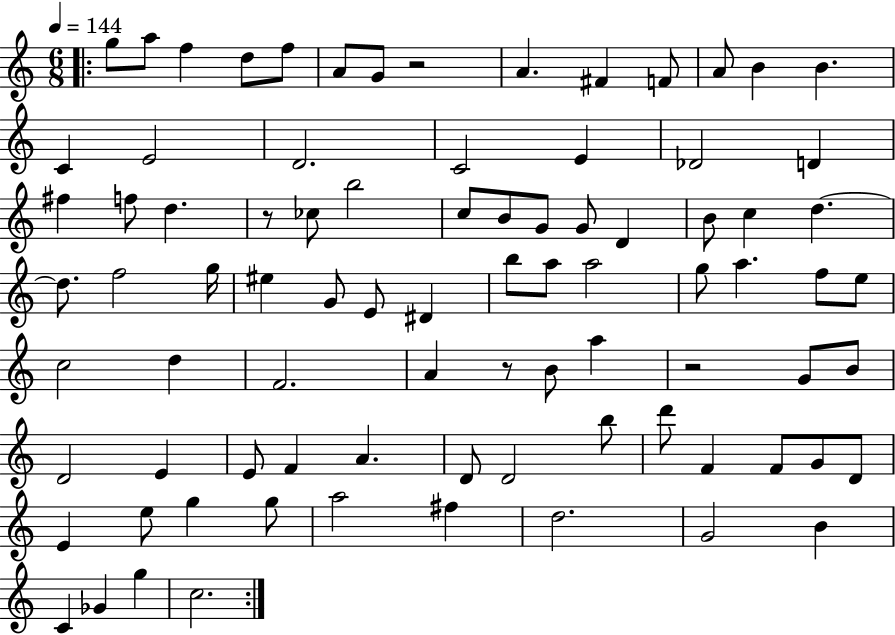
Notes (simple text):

G5/e A5/e F5/q D5/e F5/e A4/e G4/e R/h A4/q. F#4/q F4/e A4/e B4/q B4/q. C4/q E4/h D4/h. C4/h E4/q Db4/h D4/q F#5/q F5/e D5/q. R/e Cb5/e B5/h C5/e B4/e G4/e G4/e D4/q B4/e C5/q D5/q. D5/e. F5/h G5/s E#5/q G4/e E4/e D#4/q B5/e A5/e A5/h G5/e A5/q. F5/e E5/e C5/h D5/q F4/h. A4/q R/e B4/e A5/q R/h G4/e B4/e D4/h E4/q E4/e F4/q A4/q. D4/e D4/h B5/e D6/e F4/q F4/e G4/e D4/e E4/q E5/e G5/q G5/e A5/h F#5/q D5/h. G4/h B4/q C4/q Gb4/q G5/q C5/h.